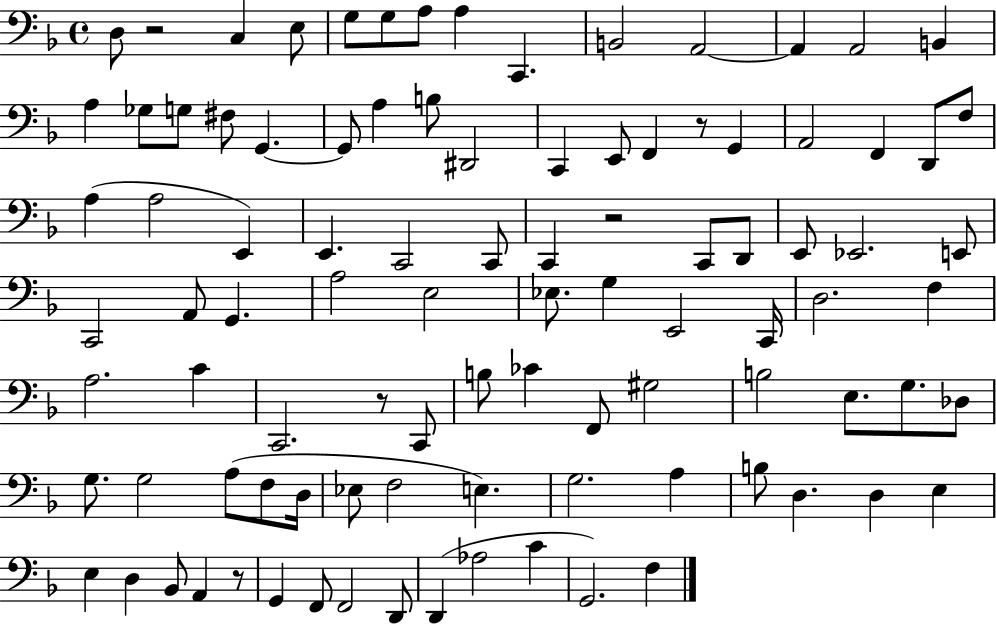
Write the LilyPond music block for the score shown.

{
  \clef bass
  \time 4/4
  \defaultTimeSignature
  \key f \major
  d8 r2 c4 e8 | g8 g8 a8 a4 c,4. | b,2 a,2~ | a,4 a,2 b,4 | \break a4 ges8 g8 fis8 g,4.~ | g,8 a4 b8 dis,2 | c,4 e,8 f,4 r8 g,4 | a,2 f,4 d,8 f8 | \break a4( a2 e,4) | e,4. c,2 c,8 | c,4 r2 c,8 d,8 | e,8 ees,2. e,8 | \break c,2 a,8 g,4. | a2 e2 | ees8. g4 e,2 c,16 | d2. f4 | \break a2. c'4 | c,2. r8 c,8 | b8 ces'4 f,8 gis2 | b2 e8. g8. des8 | \break g8. g2 a8( f8 d16 | ees8 f2 e4.) | g2. a4 | b8 d4. d4 e4 | \break e4 d4 bes,8 a,4 r8 | g,4 f,8 f,2 d,8 | d,4( aes2 c'4 | g,2.) f4 | \break \bar "|."
}